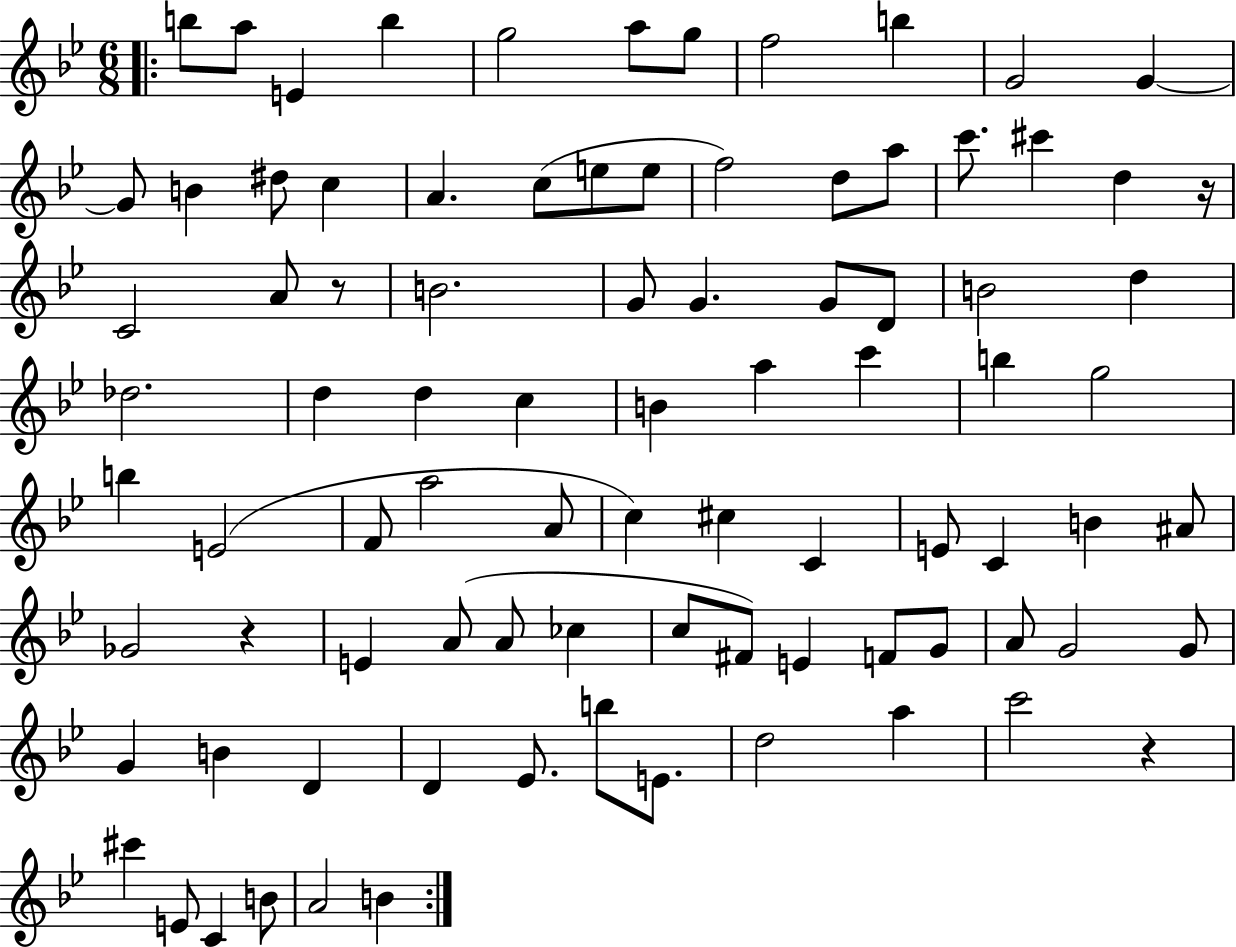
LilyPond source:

{
  \clef treble
  \numericTimeSignature
  \time 6/8
  \key bes \major
  \repeat volta 2 { \bar ".|:" b''8 a''8 e'4 b''4 | g''2 a''8 g''8 | f''2 b''4 | g'2 g'4~ | \break g'8 b'4 dis''8 c''4 | a'4. c''8( e''8 e''8 | f''2) d''8 a''8 | c'''8. cis'''4 d''4 r16 | \break c'2 a'8 r8 | b'2. | g'8 g'4. g'8 d'8 | b'2 d''4 | \break des''2. | d''4 d''4 c''4 | b'4 a''4 c'''4 | b''4 g''2 | \break b''4 e'2( | f'8 a''2 a'8 | c''4) cis''4 c'4 | e'8 c'4 b'4 ais'8 | \break ges'2 r4 | e'4 a'8( a'8 ces''4 | c''8 fis'8) e'4 f'8 g'8 | a'8 g'2 g'8 | \break g'4 b'4 d'4 | d'4 ees'8. b''8 e'8. | d''2 a''4 | c'''2 r4 | \break cis'''4 e'8 c'4 b'8 | a'2 b'4 | }
}